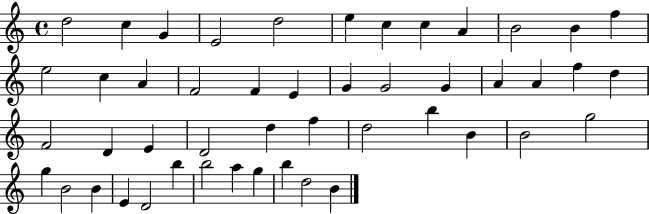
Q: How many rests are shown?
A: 0